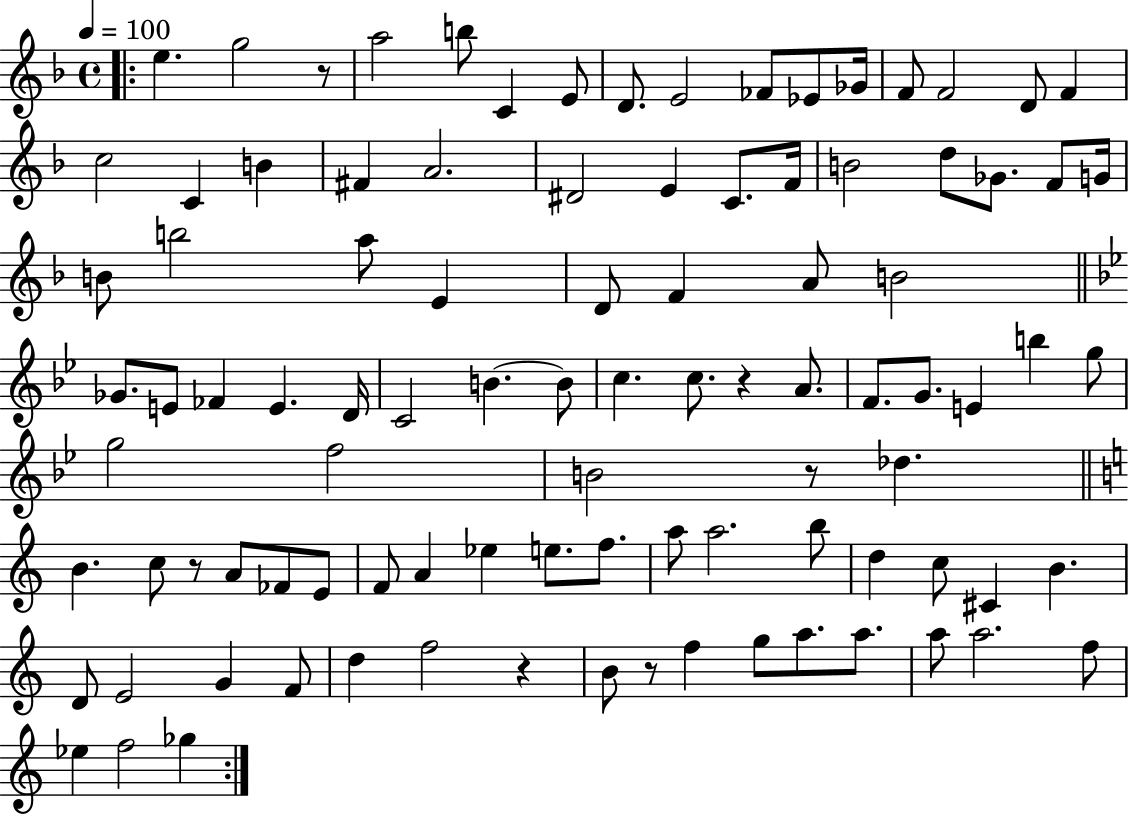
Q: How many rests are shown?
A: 6